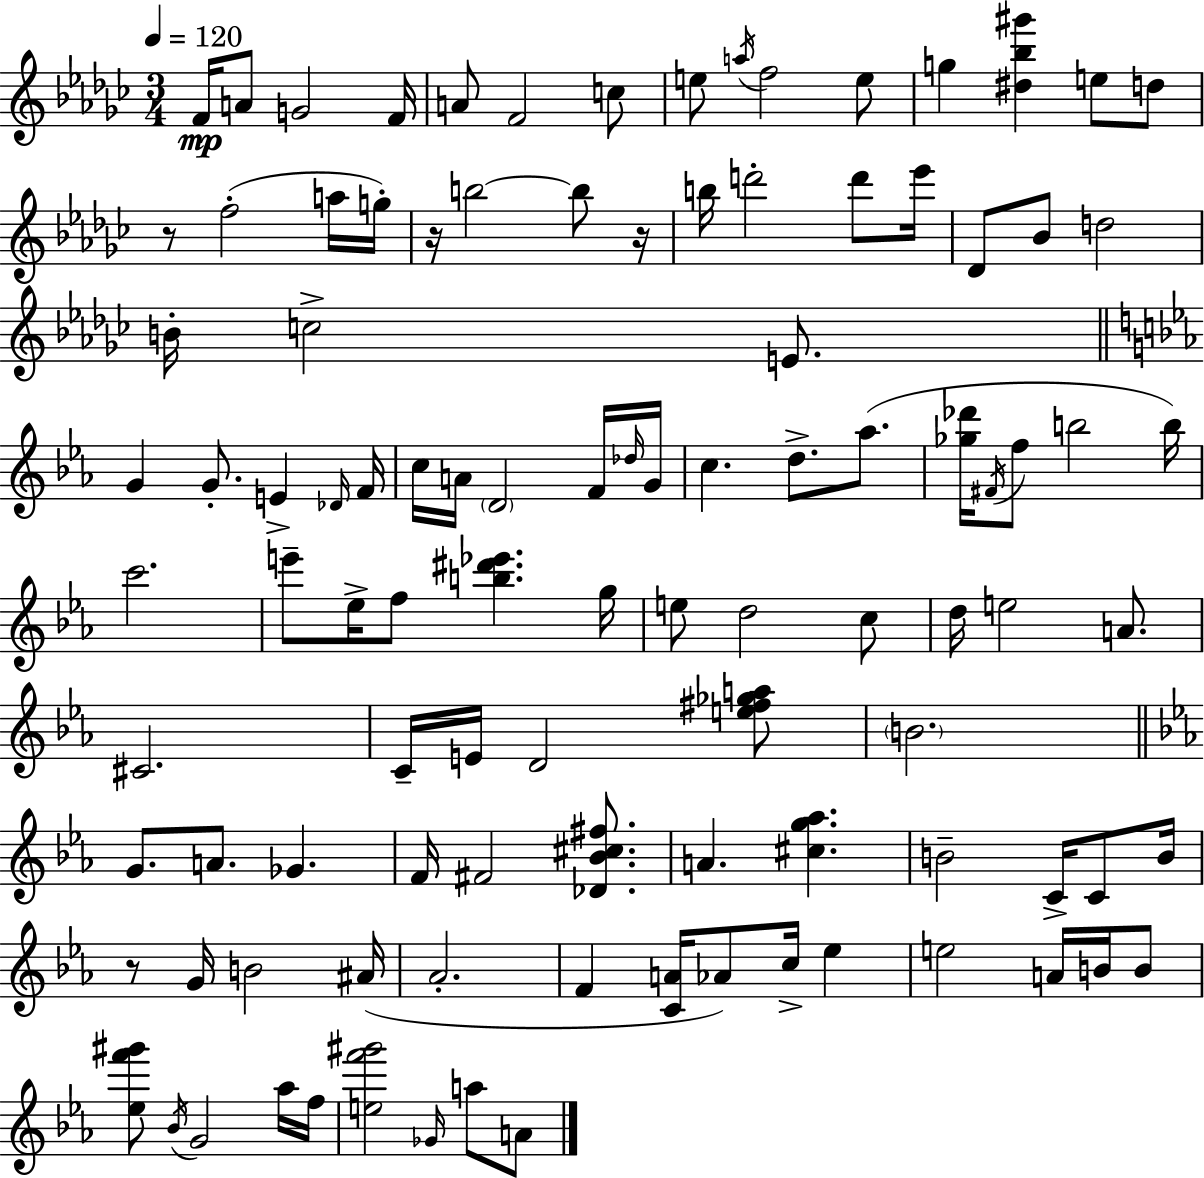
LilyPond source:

{
  \clef treble
  \numericTimeSignature
  \time 3/4
  \key ees \minor
  \tempo 4 = 120
  f'16\mp a'8 g'2 f'16 | a'8 f'2 c''8 | e''8 \acciaccatura { a''16 } f''2 e''8 | g''4 <dis'' bes'' gis'''>4 e''8 d''8 | \break r8 f''2-.( a''16 g''16-.) | r16 b''2~ b''8 r16 | b''16 d'''2-. d'''8 ees'''16 | des'8 bes'8 d''2 | \break b'16-. c''2-> e'8. | \bar "||" \break \key c \minor g'4 g'8.-. e'4-> \grace { des'16 } f'16 | c''16 a'16 \parenthesize d'2 f'16 \grace { des''16 } g'16 | c''4. d''8.-> aes''8.( | <ges'' des'''>16 \acciaccatura { fis'16 } f''8 b''2 b''16) | \break c'''2. | e'''8-- ees''16-> f''8 <b'' dis''' ees'''>4. g''16 | e''8 d''2 c''8 | d''16 e''2 a'8. | \break cis'2. | c'16-- e'16 d'2 <e'' fis'' ges'' a''>8 | \parenthesize b'2. | \bar "||" \break \key c \minor g'8. a'8. ges'4. | f'16 fis'2 <des' bes' cis'' fis''>8. | a'4. <cis'' g'' aes''>4. | b'2-- c'16-> c'8 b'16 | \break r8 g'16 b'2 ais'16( | aes'2.-. | f'4 <c' a'>16 aes'8) c''16-> ees''4 | e''2 a'16 b'16 b'8 | \break <ees'' f''' gis'''>8 \acciaccatura { bes'16 } g'2 aes''16 f''16 | <e'' f''' gis'''>2 \grace { ges'16 } a''8 a'8 | \bar "|."
}